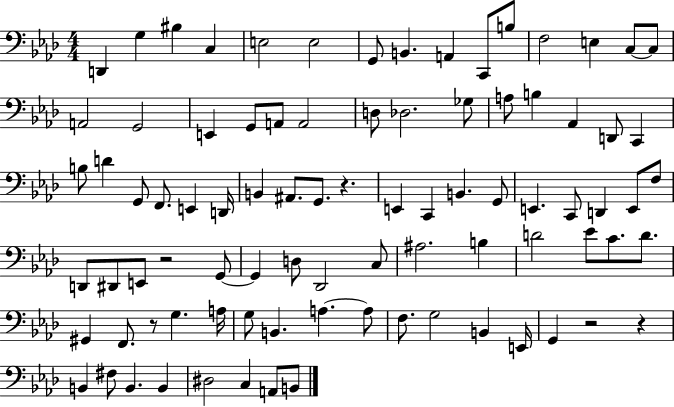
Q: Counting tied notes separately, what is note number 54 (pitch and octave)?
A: Db2